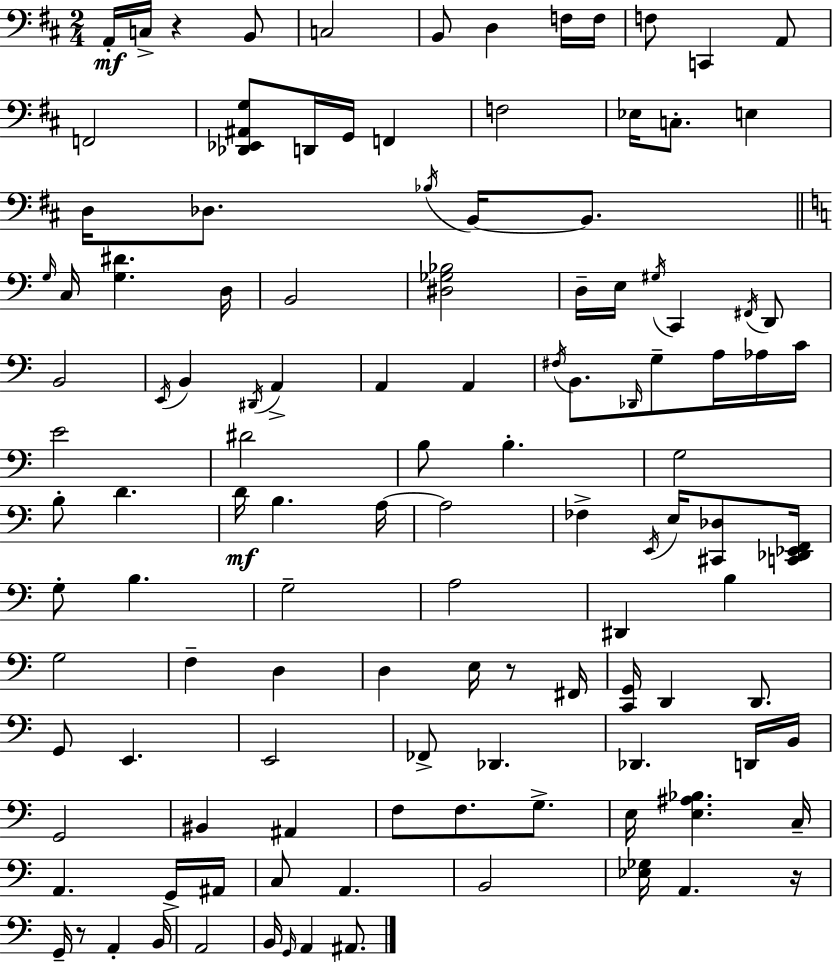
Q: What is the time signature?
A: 2/4